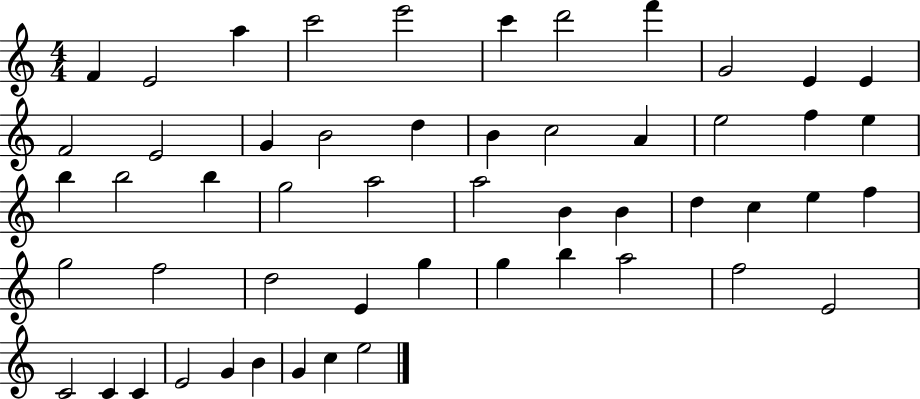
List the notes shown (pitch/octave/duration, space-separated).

F4/q E4/h A5/q C6/h E6/h C6/q D6/h F6/q G4/h E4/q E4/q F4/h E4/h G4/q B4/h D5/q B4/q C5/h A4/q E5/h F5/q E5/q B5/q B5/h B5/q G5/h A5/h A5/h B4/q B4/q D5/q C5/q E5/q F5/q G5/h F5/h D5/h E4/q G5/q G5/q B5/q A5/h F5/h E4/h C4/h C4/q C4/q E4/h G4/q B4/q G4/q C5/q E5/h